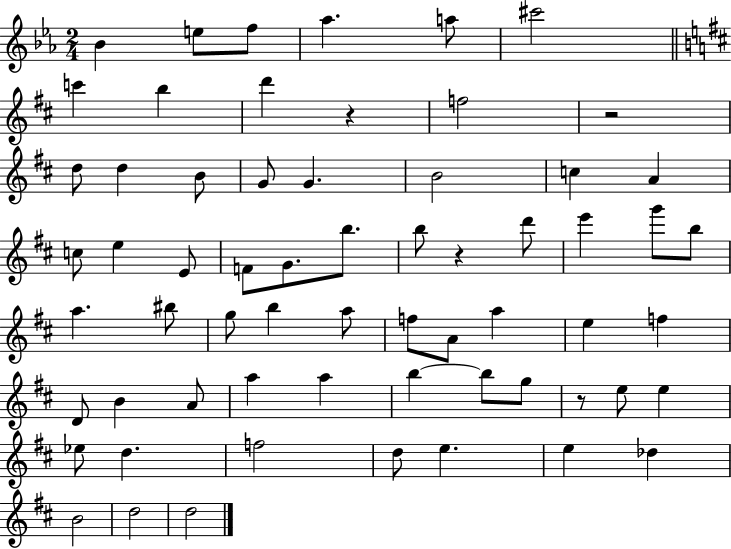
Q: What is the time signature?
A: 2/4